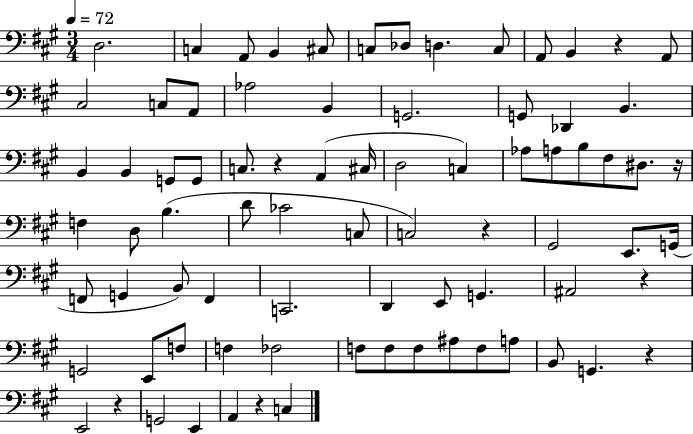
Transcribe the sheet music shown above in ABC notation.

X:1
T:
M:3/4
L:1/8
Q:1/4=72
K:A clef=bass
D,6 | =C,2 A,, B,,2 ^C, | =C, _D, =D,3 =C, | A,, B,,2 z2 A,, |
C,4 =C, A,, | _A,4 B,,2 | =G,,6 | =G,, _D,,2 B,,3 |
B,,2 B,,2 =G,, =G,, | =C,3/2 z2 (A,,2 ^C,/2 | D,4 =C,2) | _A, =A, B, F, ^D,3/2 z/2 |
=F,2 D, (B,3 | D _C4 =C, | =C,4) z2 | G,,4 E,,3/2 (=G,,/2 |
=F,, =G,,2 B,,) =F,,2 | =C,,6 | D,,2 E,, =G,,3 | ^A,,4 z2 |
=G,,4 E,, =F, | =F,2 _F,4 | =F, =F, =F, ^A, =F, =A, | B,, =G,,3 z2 |
E,,4 z2 | =G,,4 E,,2 | A,,2 z2 =C,2 |]